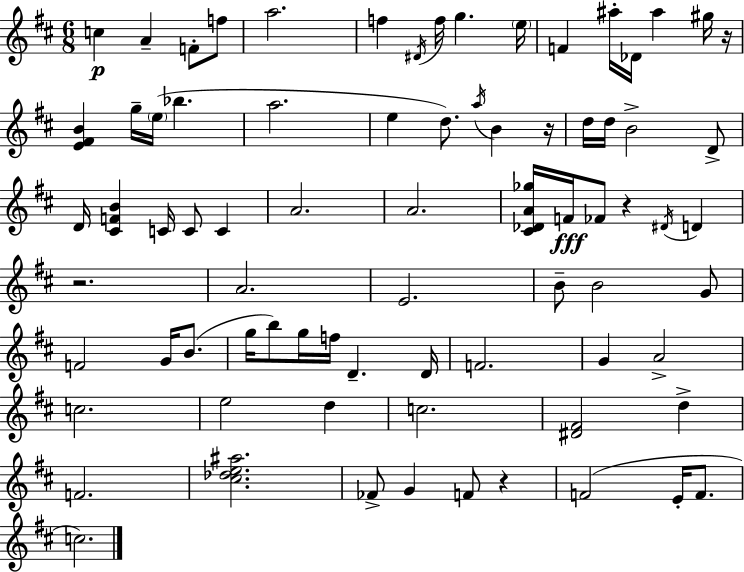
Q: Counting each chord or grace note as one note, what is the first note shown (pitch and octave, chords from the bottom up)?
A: C5